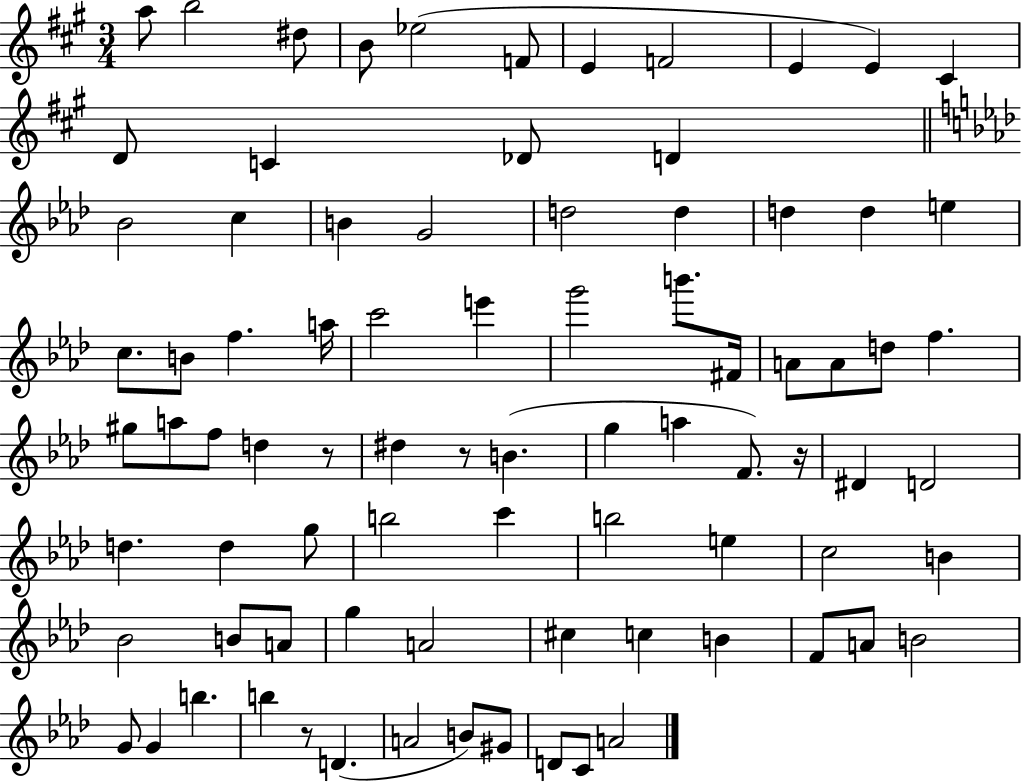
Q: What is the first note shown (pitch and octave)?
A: A5